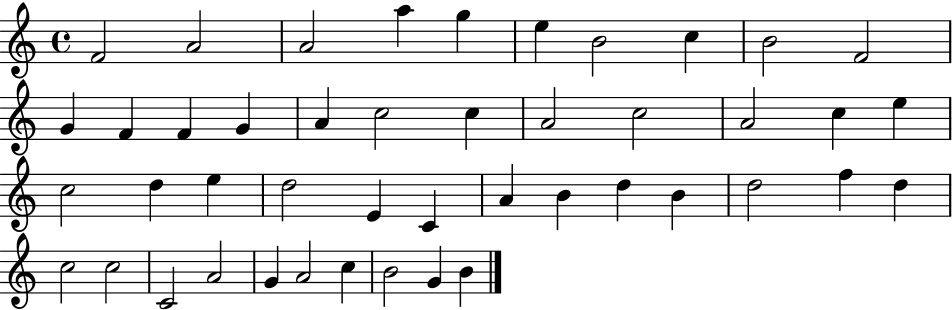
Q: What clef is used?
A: treble